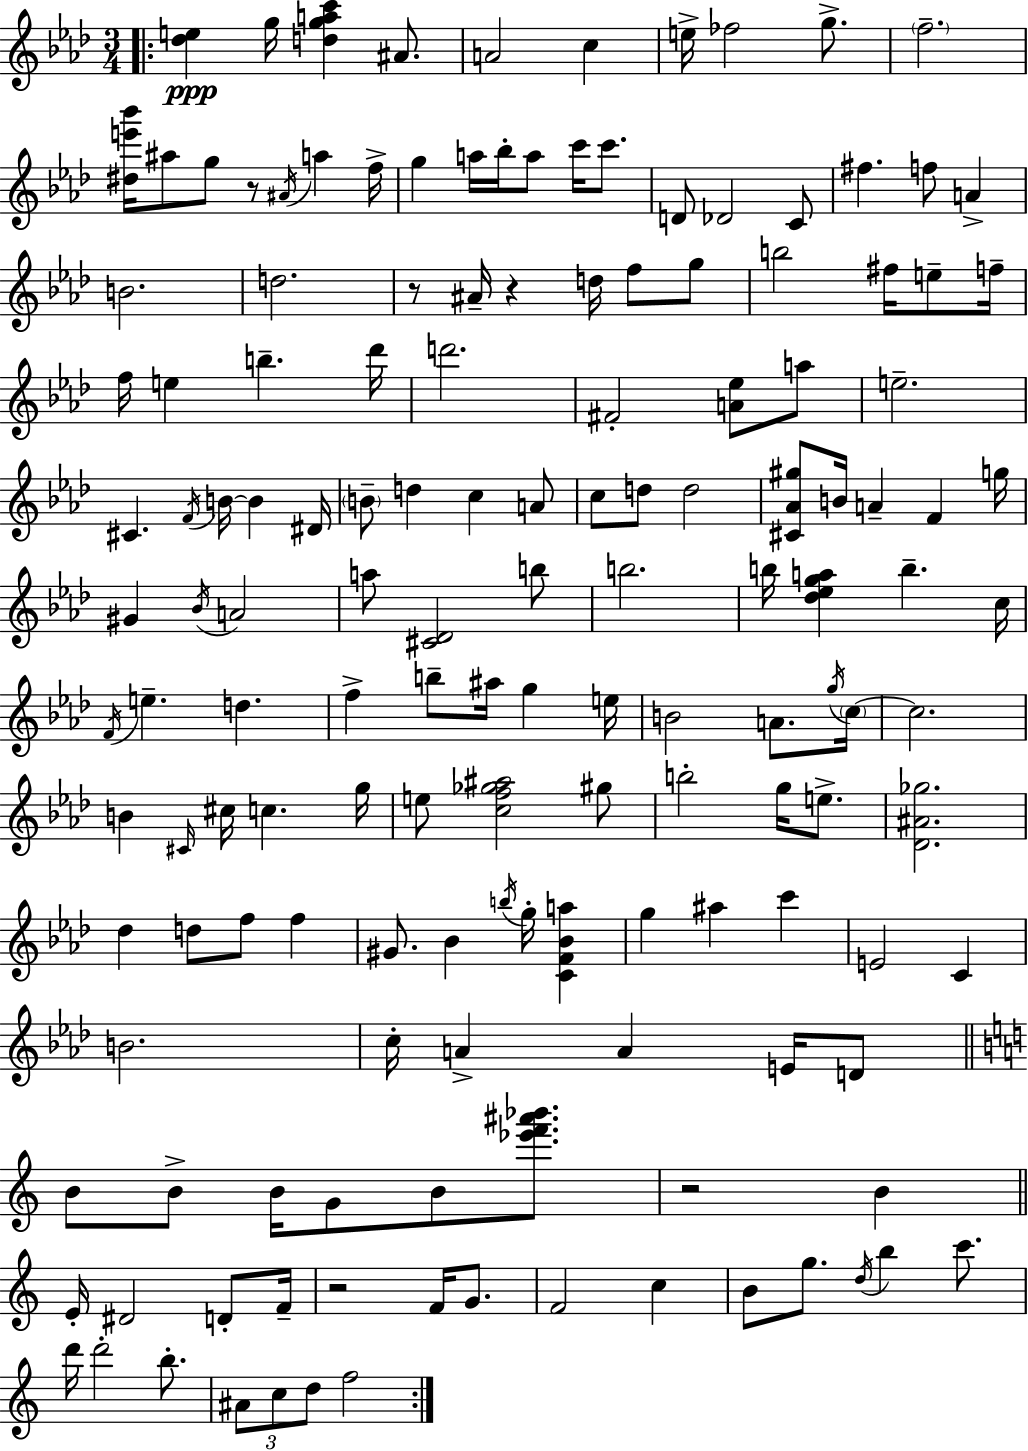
[Db5,E5]/q G5/s [D5,G5,A5,C6]/q A#4/e. A4/h C5/q E5/s Fb5/h G5/e. F5/h. [D#5,E6,Bb6]/s A#5/e G5/e R/e {A#4/s} A5/q F5/s G5/q A5/s Bb5/s A5/e C6/s C6/e. D4/e Db4/h C4/e F#5/q. F5/e A4/q B4/h. D5/h. R/e A#4/s R/q D5/s F5/e G5/e B5/h F#5/s E5/e F5/s F5/s E5/q B5/q. Db6/s D6/h. F#4/h [A4,Eb5]/e A5/e E5/h. C#4/q. {F4/s} B4/s B4/q D#4/s B4/e D5/q C5/q A4/e C5/e D5/e D5/h [C#4,Ab4,G#5]/e B4/s A4/q F4/q G5/s G#4/q {Bb4/s} A4/h A5/e [C#4,Db4]/h B5/e B5/h. B5/s [Db5,Eb5,G5,A5]/q B5/q. C5/s {F4/s} E5/q. D5/q. F5/q B5/e A#5/s G5/q E5/s B4/h A4/e. {G5/s} C5/s C5/h. B4/q {C#4/s} C#5/s C5/q. G5/s E5/e [C5,F5,Gb5,A#5]/h G#5/e B5/h G5/s E5/e. [Db4,A#4,Gb5]/h. Db5/q D5/e F5/e F5/q G#4/e. Bb4/q {B5/s} G5/s [C4,F4,Bb4,A5]/q G5/q A#5/q C6/q E4/h C4/q B4/h. C5/s A4/q A4/q E4/s D4/e B4/e B4/e B4/s G4/e B4/e [Eb6,F6,A#6,Bb6]/e. R/h B4/q E4/s D#4/h D4/e F4/s R/h F4/s G4/e. F4/h C5/q B4/e G5/e. {D5/s} B5/q C6/e. D6/s D6/h B5/e. 3(A#4/e C5/e D5/e) F5/h